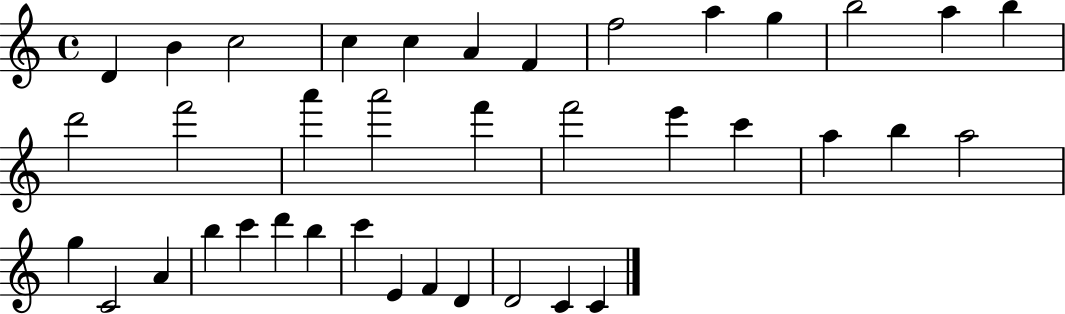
D4/q B4/q C5/h C5/q C5/q A4/q F4/q F5/h A5/q G5/q B5/h A5/q B5/q D6/h F6/h A6/q A6/h F6/q F6/h E6/q C6/q A5/q B5/q A5/h G5/q C4/h A4/q B5/q C6/q D6/q B5/q C6/q E4/q F4/q D4/q D4/h C4/q C4/q